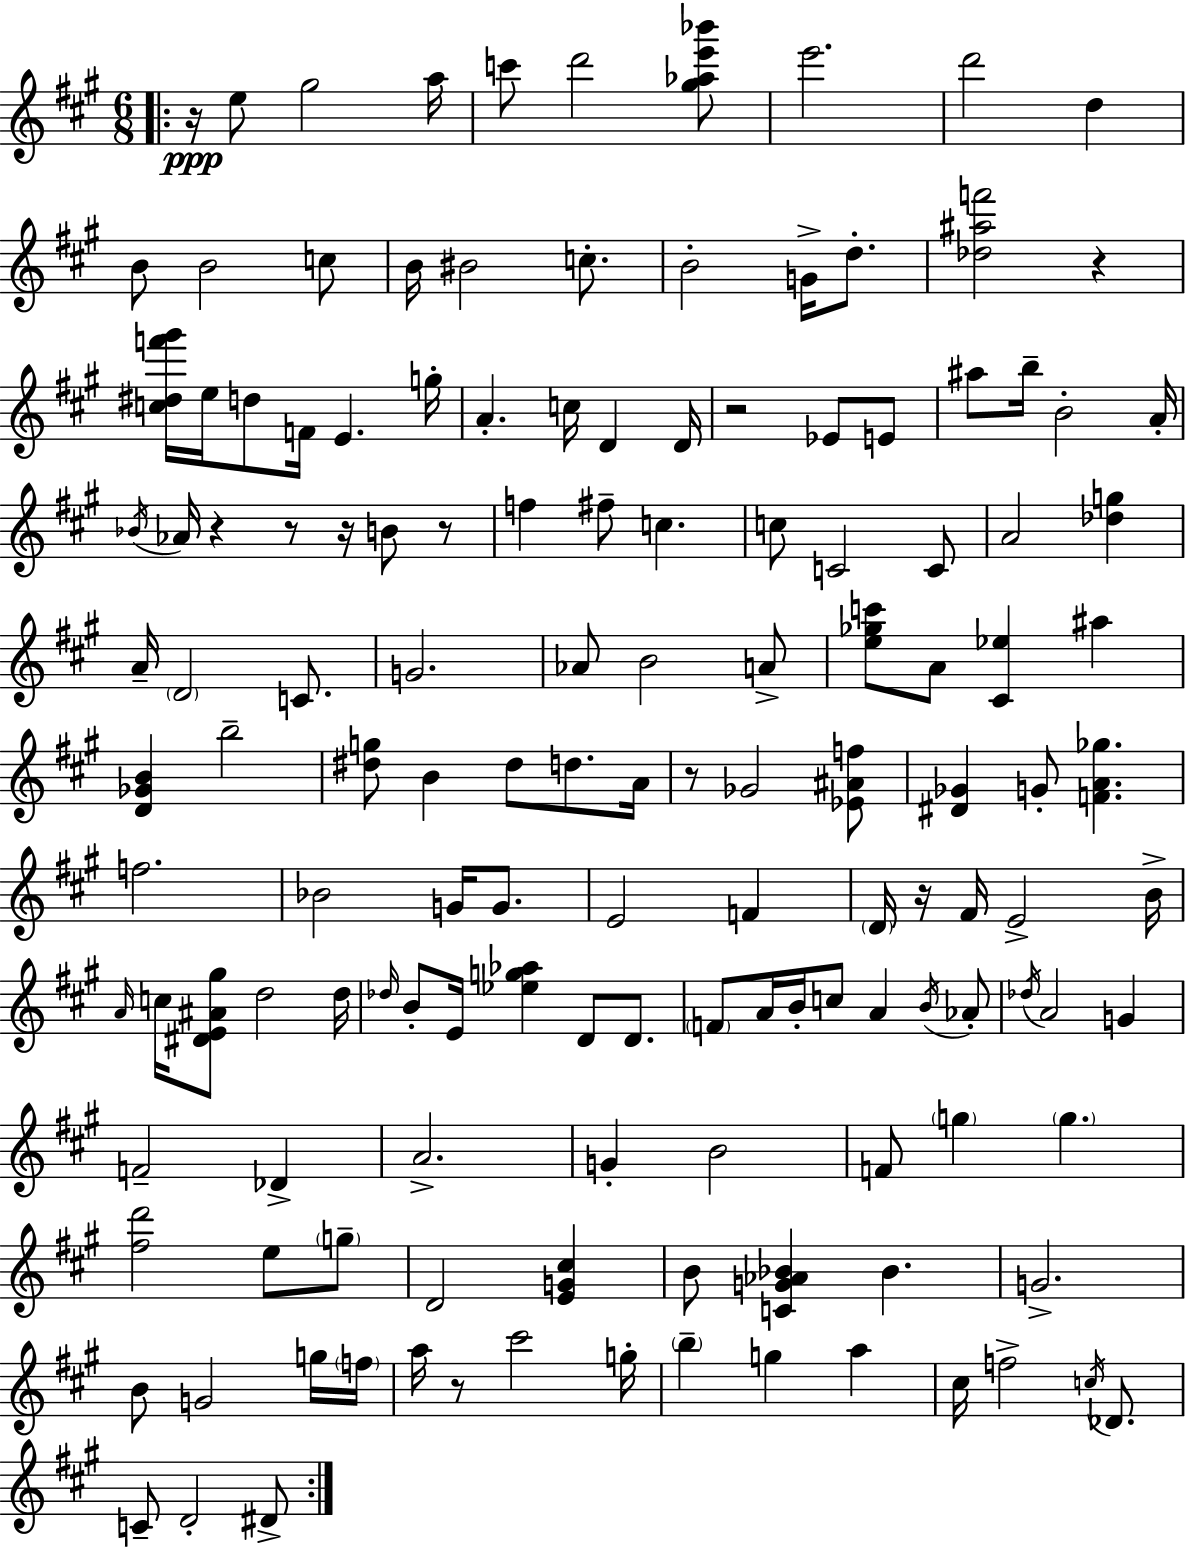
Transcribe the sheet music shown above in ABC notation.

X:1
T:
M:6/8
L:1/8
K:A
|: !ppp!z/2 e g4 a/2 | =c' d'4 [g_ae'_b'] | e'6 | d'4 d2 |
B B4 =c | B/2 ^B4 .=c3/2 | .B4 !accent!=G/2 .d3/2 | [_d^a=f']4 z2 |
[=c^d=f'g']/2 e/2 =d =F/2 E3 .=g/2 | .A3 =c/2 D2 D/2 | z4 _E =E | ^a !tenuto!b/2 .B4 .=A/2 |
{/_B/2} _A/2 z2 z z/2 =B z | =f2 !tenuto!^f =c3 | =c =C4 =C | A4 [_d=g]2 |
!tenuto!A/2 D4 =C3/2 | =G6 | _A B4 !accent!=A | [e_g=c'] A [^C_e]2 ^a2 |
[D_GB]2 !tenuto!b4 | [^d=g] B2 ^d =d3/2 A/2 | z _G4 [_E^A=f] | [^D_G]2 .=G [=FA_g]3 |
=f6 | _B4 =G/2 =G3/2 | E4 =F2 | D/2 z/2 F/2 !accent!E4 !accent!B/2 |
{A/2} =c/2 [^DE^Ag] =d4 =d/2 | {_d/2} .B E/2 [_e=g_a]2 =D =D3/2 | =F A/2 .B/2 =c A2 {/B/2} ._A | {/_d/2} A4 =G2 |
!tenuto!=F4 !accent!_D2 | !accent!A6 | .=G2 B4 | =F =g2 =g3 |
[fd']4 e !tenuto!=g | D4 [E=Gc]2 | B [=C=G_A_B]2 _B3 | !accent!=G6 |
B =G4 =g/2 =f/2 | a/2 z c'4 .=g/2 | !tenuto!b2 =g2 a2 | c/2 !accent!=f4 {/=c/2} _D3/2 |
!tenuto!=C .D4 !accent!^D :|